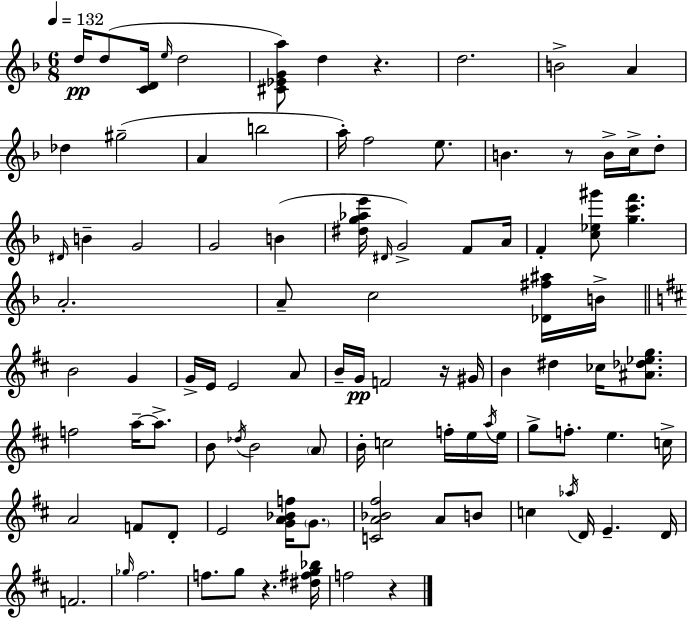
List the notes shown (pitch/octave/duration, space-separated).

D5/s D5/e [C4,D4]/s {E5/s} D5/h [C#4,Eb4,G4,A5]/e D5/q R/q. D5/h. B4/h A4/q Db5/q G#5/h A4/q B5/h A5/s F5/h E5/e. B4/q. R/e B4/s C5/s D5/e {D#4/s} B4/q G4/h G4/h B4/q [D#5,G5,Ab5,E6]/s {D#4/s} G4/h F4/e A4/s F4/q [C5,Eb5,G#6]/e [G5,C6,F6]/q. A4/h. A4/e C5/h [Db4,F#5,A#5]/s B4/s B4/h G4/q G4/s E4/s E4/h A4/e B4/s G4/s F4/h R/s G#4/s B4/q D#5/q Cb5/s [A#4,Db5,Eb5,G5]/e. F5/h A5/s A5/e. B4/e {Db5/s} B4/h A4/e B4/s C5/h F5/s E5/s {A5/s} E5/s G5/e F5/e. E5/q. C5/s A4/h F4/e D4/e E4/h [G4,A4,Bb4,F5]/s G4/e. [C4,A4,Bb4,F#5]/h A4/e B4/e C5/q {Ab5/s} D4/s E4/q. D4/s F4/h. {Gb5/s} F#5/h. F5/e. G5/e R/q. [D#5,F#5,G5,Bb5]/s F5/h R/q